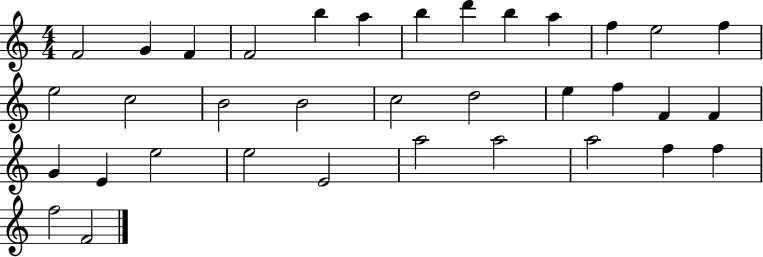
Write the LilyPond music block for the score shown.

{
  \clef treble
  \numericTimeSignature
  \time 4/4
  \key c \major
  f'2 g'4 f'4 | f'2 b''4 a''4 | b''4 d'''4 b''4 a''4 | f''4 e''2 f''4 | \break e''2 c''2 | b'2 b'2 | c''2 d''2 | e''4 f''4 f'4 f'4 | \break g'4 e'4 e''2 | e''2 e'2 | a''2 a''2 | a''2 f''4 f''4 | \break f''2 f'2 | \bar "|."
}